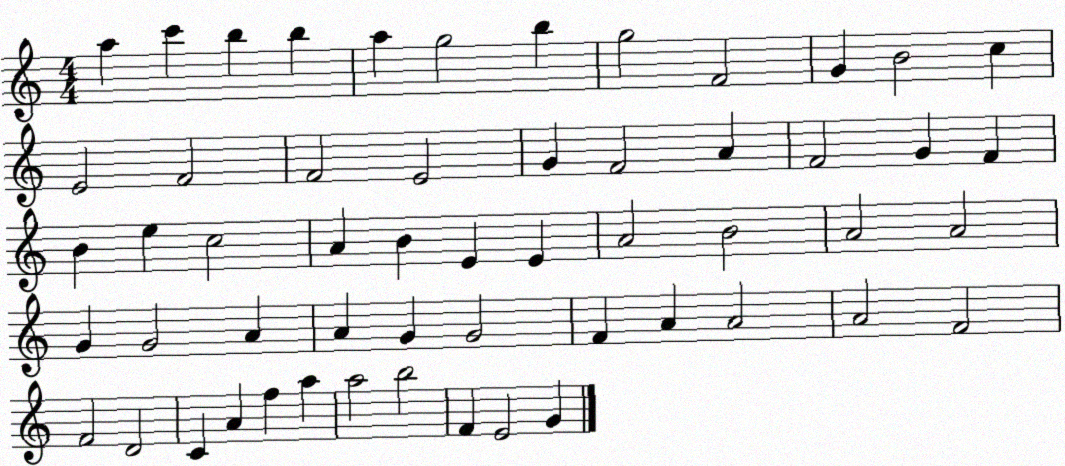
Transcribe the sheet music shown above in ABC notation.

X:1
T:
M:4/4
L:1/8
K:C
a2 c'2 b2 b2 | a2 g4 b2 | g4 F4 | G2 B4 c2 |
E4 F4 | F4 E4 | G2 F4 A2 | F4 G2 F2 |
B2 e2 c4 | A2 B2 E2 E2 | A4 B4 | A4 A4 |
G2 G4 A2 | A2 G2 G4 | F2 A2 A4 | A4 F4 |
F4 D4 | C2 A2 f2 a2 | a4 b4 | F2 E4 G2 |]